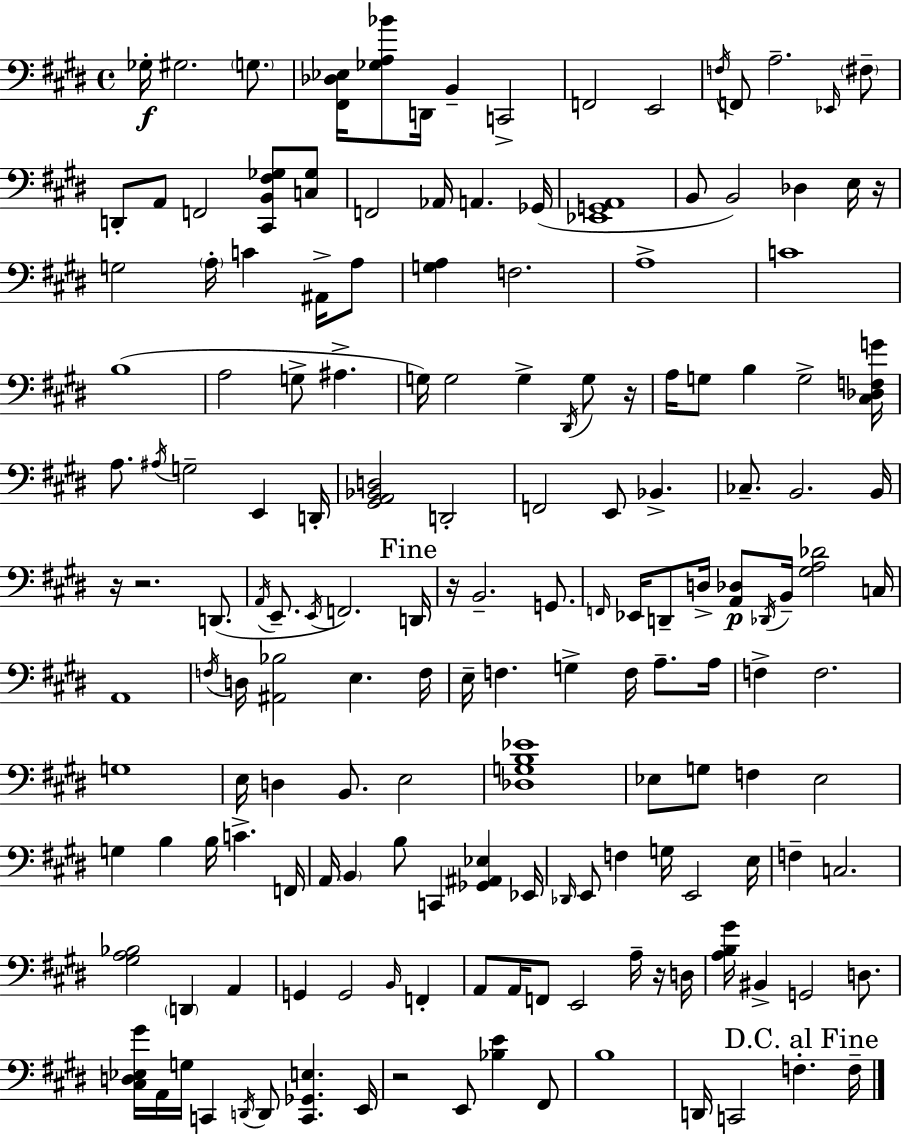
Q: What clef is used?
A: bass